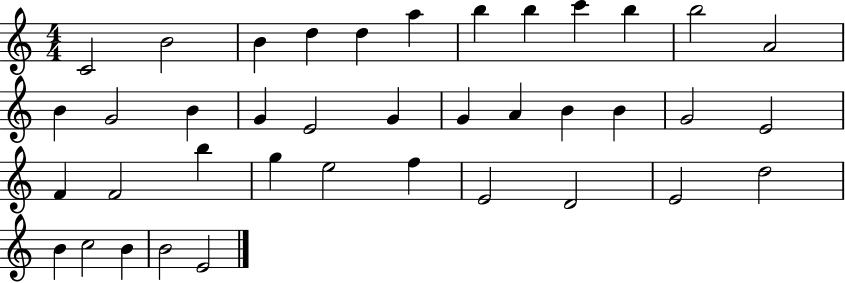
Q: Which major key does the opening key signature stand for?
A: C major